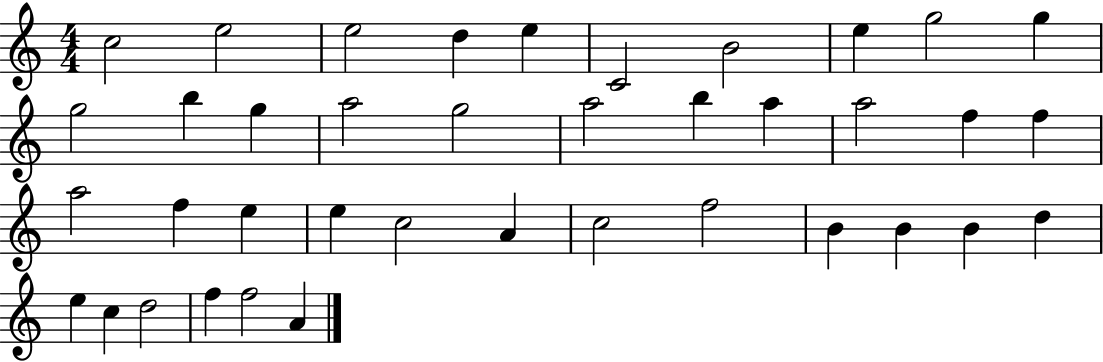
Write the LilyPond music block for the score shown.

{
  \clef treble
  \numericTimeSignature
  \time 4/4
  \key c \major
  c''2 e''2 | e''2 d''4 e''4 | c'2 b'2 | e''4 g''2 g''4 | \break g''2 b''4 g''4 | a''2 g''2 | a''2 b''4 a''4 | a''2 f''4 f''4 | \break a''2 f''4 e''4 | e''4 c''2 a'4 | c''2 f''2 | b'4 b'4 b'4 d''4 | \break e''4 c''4 d''2 | f''4 f''2 a'4 | \bar "|."
}